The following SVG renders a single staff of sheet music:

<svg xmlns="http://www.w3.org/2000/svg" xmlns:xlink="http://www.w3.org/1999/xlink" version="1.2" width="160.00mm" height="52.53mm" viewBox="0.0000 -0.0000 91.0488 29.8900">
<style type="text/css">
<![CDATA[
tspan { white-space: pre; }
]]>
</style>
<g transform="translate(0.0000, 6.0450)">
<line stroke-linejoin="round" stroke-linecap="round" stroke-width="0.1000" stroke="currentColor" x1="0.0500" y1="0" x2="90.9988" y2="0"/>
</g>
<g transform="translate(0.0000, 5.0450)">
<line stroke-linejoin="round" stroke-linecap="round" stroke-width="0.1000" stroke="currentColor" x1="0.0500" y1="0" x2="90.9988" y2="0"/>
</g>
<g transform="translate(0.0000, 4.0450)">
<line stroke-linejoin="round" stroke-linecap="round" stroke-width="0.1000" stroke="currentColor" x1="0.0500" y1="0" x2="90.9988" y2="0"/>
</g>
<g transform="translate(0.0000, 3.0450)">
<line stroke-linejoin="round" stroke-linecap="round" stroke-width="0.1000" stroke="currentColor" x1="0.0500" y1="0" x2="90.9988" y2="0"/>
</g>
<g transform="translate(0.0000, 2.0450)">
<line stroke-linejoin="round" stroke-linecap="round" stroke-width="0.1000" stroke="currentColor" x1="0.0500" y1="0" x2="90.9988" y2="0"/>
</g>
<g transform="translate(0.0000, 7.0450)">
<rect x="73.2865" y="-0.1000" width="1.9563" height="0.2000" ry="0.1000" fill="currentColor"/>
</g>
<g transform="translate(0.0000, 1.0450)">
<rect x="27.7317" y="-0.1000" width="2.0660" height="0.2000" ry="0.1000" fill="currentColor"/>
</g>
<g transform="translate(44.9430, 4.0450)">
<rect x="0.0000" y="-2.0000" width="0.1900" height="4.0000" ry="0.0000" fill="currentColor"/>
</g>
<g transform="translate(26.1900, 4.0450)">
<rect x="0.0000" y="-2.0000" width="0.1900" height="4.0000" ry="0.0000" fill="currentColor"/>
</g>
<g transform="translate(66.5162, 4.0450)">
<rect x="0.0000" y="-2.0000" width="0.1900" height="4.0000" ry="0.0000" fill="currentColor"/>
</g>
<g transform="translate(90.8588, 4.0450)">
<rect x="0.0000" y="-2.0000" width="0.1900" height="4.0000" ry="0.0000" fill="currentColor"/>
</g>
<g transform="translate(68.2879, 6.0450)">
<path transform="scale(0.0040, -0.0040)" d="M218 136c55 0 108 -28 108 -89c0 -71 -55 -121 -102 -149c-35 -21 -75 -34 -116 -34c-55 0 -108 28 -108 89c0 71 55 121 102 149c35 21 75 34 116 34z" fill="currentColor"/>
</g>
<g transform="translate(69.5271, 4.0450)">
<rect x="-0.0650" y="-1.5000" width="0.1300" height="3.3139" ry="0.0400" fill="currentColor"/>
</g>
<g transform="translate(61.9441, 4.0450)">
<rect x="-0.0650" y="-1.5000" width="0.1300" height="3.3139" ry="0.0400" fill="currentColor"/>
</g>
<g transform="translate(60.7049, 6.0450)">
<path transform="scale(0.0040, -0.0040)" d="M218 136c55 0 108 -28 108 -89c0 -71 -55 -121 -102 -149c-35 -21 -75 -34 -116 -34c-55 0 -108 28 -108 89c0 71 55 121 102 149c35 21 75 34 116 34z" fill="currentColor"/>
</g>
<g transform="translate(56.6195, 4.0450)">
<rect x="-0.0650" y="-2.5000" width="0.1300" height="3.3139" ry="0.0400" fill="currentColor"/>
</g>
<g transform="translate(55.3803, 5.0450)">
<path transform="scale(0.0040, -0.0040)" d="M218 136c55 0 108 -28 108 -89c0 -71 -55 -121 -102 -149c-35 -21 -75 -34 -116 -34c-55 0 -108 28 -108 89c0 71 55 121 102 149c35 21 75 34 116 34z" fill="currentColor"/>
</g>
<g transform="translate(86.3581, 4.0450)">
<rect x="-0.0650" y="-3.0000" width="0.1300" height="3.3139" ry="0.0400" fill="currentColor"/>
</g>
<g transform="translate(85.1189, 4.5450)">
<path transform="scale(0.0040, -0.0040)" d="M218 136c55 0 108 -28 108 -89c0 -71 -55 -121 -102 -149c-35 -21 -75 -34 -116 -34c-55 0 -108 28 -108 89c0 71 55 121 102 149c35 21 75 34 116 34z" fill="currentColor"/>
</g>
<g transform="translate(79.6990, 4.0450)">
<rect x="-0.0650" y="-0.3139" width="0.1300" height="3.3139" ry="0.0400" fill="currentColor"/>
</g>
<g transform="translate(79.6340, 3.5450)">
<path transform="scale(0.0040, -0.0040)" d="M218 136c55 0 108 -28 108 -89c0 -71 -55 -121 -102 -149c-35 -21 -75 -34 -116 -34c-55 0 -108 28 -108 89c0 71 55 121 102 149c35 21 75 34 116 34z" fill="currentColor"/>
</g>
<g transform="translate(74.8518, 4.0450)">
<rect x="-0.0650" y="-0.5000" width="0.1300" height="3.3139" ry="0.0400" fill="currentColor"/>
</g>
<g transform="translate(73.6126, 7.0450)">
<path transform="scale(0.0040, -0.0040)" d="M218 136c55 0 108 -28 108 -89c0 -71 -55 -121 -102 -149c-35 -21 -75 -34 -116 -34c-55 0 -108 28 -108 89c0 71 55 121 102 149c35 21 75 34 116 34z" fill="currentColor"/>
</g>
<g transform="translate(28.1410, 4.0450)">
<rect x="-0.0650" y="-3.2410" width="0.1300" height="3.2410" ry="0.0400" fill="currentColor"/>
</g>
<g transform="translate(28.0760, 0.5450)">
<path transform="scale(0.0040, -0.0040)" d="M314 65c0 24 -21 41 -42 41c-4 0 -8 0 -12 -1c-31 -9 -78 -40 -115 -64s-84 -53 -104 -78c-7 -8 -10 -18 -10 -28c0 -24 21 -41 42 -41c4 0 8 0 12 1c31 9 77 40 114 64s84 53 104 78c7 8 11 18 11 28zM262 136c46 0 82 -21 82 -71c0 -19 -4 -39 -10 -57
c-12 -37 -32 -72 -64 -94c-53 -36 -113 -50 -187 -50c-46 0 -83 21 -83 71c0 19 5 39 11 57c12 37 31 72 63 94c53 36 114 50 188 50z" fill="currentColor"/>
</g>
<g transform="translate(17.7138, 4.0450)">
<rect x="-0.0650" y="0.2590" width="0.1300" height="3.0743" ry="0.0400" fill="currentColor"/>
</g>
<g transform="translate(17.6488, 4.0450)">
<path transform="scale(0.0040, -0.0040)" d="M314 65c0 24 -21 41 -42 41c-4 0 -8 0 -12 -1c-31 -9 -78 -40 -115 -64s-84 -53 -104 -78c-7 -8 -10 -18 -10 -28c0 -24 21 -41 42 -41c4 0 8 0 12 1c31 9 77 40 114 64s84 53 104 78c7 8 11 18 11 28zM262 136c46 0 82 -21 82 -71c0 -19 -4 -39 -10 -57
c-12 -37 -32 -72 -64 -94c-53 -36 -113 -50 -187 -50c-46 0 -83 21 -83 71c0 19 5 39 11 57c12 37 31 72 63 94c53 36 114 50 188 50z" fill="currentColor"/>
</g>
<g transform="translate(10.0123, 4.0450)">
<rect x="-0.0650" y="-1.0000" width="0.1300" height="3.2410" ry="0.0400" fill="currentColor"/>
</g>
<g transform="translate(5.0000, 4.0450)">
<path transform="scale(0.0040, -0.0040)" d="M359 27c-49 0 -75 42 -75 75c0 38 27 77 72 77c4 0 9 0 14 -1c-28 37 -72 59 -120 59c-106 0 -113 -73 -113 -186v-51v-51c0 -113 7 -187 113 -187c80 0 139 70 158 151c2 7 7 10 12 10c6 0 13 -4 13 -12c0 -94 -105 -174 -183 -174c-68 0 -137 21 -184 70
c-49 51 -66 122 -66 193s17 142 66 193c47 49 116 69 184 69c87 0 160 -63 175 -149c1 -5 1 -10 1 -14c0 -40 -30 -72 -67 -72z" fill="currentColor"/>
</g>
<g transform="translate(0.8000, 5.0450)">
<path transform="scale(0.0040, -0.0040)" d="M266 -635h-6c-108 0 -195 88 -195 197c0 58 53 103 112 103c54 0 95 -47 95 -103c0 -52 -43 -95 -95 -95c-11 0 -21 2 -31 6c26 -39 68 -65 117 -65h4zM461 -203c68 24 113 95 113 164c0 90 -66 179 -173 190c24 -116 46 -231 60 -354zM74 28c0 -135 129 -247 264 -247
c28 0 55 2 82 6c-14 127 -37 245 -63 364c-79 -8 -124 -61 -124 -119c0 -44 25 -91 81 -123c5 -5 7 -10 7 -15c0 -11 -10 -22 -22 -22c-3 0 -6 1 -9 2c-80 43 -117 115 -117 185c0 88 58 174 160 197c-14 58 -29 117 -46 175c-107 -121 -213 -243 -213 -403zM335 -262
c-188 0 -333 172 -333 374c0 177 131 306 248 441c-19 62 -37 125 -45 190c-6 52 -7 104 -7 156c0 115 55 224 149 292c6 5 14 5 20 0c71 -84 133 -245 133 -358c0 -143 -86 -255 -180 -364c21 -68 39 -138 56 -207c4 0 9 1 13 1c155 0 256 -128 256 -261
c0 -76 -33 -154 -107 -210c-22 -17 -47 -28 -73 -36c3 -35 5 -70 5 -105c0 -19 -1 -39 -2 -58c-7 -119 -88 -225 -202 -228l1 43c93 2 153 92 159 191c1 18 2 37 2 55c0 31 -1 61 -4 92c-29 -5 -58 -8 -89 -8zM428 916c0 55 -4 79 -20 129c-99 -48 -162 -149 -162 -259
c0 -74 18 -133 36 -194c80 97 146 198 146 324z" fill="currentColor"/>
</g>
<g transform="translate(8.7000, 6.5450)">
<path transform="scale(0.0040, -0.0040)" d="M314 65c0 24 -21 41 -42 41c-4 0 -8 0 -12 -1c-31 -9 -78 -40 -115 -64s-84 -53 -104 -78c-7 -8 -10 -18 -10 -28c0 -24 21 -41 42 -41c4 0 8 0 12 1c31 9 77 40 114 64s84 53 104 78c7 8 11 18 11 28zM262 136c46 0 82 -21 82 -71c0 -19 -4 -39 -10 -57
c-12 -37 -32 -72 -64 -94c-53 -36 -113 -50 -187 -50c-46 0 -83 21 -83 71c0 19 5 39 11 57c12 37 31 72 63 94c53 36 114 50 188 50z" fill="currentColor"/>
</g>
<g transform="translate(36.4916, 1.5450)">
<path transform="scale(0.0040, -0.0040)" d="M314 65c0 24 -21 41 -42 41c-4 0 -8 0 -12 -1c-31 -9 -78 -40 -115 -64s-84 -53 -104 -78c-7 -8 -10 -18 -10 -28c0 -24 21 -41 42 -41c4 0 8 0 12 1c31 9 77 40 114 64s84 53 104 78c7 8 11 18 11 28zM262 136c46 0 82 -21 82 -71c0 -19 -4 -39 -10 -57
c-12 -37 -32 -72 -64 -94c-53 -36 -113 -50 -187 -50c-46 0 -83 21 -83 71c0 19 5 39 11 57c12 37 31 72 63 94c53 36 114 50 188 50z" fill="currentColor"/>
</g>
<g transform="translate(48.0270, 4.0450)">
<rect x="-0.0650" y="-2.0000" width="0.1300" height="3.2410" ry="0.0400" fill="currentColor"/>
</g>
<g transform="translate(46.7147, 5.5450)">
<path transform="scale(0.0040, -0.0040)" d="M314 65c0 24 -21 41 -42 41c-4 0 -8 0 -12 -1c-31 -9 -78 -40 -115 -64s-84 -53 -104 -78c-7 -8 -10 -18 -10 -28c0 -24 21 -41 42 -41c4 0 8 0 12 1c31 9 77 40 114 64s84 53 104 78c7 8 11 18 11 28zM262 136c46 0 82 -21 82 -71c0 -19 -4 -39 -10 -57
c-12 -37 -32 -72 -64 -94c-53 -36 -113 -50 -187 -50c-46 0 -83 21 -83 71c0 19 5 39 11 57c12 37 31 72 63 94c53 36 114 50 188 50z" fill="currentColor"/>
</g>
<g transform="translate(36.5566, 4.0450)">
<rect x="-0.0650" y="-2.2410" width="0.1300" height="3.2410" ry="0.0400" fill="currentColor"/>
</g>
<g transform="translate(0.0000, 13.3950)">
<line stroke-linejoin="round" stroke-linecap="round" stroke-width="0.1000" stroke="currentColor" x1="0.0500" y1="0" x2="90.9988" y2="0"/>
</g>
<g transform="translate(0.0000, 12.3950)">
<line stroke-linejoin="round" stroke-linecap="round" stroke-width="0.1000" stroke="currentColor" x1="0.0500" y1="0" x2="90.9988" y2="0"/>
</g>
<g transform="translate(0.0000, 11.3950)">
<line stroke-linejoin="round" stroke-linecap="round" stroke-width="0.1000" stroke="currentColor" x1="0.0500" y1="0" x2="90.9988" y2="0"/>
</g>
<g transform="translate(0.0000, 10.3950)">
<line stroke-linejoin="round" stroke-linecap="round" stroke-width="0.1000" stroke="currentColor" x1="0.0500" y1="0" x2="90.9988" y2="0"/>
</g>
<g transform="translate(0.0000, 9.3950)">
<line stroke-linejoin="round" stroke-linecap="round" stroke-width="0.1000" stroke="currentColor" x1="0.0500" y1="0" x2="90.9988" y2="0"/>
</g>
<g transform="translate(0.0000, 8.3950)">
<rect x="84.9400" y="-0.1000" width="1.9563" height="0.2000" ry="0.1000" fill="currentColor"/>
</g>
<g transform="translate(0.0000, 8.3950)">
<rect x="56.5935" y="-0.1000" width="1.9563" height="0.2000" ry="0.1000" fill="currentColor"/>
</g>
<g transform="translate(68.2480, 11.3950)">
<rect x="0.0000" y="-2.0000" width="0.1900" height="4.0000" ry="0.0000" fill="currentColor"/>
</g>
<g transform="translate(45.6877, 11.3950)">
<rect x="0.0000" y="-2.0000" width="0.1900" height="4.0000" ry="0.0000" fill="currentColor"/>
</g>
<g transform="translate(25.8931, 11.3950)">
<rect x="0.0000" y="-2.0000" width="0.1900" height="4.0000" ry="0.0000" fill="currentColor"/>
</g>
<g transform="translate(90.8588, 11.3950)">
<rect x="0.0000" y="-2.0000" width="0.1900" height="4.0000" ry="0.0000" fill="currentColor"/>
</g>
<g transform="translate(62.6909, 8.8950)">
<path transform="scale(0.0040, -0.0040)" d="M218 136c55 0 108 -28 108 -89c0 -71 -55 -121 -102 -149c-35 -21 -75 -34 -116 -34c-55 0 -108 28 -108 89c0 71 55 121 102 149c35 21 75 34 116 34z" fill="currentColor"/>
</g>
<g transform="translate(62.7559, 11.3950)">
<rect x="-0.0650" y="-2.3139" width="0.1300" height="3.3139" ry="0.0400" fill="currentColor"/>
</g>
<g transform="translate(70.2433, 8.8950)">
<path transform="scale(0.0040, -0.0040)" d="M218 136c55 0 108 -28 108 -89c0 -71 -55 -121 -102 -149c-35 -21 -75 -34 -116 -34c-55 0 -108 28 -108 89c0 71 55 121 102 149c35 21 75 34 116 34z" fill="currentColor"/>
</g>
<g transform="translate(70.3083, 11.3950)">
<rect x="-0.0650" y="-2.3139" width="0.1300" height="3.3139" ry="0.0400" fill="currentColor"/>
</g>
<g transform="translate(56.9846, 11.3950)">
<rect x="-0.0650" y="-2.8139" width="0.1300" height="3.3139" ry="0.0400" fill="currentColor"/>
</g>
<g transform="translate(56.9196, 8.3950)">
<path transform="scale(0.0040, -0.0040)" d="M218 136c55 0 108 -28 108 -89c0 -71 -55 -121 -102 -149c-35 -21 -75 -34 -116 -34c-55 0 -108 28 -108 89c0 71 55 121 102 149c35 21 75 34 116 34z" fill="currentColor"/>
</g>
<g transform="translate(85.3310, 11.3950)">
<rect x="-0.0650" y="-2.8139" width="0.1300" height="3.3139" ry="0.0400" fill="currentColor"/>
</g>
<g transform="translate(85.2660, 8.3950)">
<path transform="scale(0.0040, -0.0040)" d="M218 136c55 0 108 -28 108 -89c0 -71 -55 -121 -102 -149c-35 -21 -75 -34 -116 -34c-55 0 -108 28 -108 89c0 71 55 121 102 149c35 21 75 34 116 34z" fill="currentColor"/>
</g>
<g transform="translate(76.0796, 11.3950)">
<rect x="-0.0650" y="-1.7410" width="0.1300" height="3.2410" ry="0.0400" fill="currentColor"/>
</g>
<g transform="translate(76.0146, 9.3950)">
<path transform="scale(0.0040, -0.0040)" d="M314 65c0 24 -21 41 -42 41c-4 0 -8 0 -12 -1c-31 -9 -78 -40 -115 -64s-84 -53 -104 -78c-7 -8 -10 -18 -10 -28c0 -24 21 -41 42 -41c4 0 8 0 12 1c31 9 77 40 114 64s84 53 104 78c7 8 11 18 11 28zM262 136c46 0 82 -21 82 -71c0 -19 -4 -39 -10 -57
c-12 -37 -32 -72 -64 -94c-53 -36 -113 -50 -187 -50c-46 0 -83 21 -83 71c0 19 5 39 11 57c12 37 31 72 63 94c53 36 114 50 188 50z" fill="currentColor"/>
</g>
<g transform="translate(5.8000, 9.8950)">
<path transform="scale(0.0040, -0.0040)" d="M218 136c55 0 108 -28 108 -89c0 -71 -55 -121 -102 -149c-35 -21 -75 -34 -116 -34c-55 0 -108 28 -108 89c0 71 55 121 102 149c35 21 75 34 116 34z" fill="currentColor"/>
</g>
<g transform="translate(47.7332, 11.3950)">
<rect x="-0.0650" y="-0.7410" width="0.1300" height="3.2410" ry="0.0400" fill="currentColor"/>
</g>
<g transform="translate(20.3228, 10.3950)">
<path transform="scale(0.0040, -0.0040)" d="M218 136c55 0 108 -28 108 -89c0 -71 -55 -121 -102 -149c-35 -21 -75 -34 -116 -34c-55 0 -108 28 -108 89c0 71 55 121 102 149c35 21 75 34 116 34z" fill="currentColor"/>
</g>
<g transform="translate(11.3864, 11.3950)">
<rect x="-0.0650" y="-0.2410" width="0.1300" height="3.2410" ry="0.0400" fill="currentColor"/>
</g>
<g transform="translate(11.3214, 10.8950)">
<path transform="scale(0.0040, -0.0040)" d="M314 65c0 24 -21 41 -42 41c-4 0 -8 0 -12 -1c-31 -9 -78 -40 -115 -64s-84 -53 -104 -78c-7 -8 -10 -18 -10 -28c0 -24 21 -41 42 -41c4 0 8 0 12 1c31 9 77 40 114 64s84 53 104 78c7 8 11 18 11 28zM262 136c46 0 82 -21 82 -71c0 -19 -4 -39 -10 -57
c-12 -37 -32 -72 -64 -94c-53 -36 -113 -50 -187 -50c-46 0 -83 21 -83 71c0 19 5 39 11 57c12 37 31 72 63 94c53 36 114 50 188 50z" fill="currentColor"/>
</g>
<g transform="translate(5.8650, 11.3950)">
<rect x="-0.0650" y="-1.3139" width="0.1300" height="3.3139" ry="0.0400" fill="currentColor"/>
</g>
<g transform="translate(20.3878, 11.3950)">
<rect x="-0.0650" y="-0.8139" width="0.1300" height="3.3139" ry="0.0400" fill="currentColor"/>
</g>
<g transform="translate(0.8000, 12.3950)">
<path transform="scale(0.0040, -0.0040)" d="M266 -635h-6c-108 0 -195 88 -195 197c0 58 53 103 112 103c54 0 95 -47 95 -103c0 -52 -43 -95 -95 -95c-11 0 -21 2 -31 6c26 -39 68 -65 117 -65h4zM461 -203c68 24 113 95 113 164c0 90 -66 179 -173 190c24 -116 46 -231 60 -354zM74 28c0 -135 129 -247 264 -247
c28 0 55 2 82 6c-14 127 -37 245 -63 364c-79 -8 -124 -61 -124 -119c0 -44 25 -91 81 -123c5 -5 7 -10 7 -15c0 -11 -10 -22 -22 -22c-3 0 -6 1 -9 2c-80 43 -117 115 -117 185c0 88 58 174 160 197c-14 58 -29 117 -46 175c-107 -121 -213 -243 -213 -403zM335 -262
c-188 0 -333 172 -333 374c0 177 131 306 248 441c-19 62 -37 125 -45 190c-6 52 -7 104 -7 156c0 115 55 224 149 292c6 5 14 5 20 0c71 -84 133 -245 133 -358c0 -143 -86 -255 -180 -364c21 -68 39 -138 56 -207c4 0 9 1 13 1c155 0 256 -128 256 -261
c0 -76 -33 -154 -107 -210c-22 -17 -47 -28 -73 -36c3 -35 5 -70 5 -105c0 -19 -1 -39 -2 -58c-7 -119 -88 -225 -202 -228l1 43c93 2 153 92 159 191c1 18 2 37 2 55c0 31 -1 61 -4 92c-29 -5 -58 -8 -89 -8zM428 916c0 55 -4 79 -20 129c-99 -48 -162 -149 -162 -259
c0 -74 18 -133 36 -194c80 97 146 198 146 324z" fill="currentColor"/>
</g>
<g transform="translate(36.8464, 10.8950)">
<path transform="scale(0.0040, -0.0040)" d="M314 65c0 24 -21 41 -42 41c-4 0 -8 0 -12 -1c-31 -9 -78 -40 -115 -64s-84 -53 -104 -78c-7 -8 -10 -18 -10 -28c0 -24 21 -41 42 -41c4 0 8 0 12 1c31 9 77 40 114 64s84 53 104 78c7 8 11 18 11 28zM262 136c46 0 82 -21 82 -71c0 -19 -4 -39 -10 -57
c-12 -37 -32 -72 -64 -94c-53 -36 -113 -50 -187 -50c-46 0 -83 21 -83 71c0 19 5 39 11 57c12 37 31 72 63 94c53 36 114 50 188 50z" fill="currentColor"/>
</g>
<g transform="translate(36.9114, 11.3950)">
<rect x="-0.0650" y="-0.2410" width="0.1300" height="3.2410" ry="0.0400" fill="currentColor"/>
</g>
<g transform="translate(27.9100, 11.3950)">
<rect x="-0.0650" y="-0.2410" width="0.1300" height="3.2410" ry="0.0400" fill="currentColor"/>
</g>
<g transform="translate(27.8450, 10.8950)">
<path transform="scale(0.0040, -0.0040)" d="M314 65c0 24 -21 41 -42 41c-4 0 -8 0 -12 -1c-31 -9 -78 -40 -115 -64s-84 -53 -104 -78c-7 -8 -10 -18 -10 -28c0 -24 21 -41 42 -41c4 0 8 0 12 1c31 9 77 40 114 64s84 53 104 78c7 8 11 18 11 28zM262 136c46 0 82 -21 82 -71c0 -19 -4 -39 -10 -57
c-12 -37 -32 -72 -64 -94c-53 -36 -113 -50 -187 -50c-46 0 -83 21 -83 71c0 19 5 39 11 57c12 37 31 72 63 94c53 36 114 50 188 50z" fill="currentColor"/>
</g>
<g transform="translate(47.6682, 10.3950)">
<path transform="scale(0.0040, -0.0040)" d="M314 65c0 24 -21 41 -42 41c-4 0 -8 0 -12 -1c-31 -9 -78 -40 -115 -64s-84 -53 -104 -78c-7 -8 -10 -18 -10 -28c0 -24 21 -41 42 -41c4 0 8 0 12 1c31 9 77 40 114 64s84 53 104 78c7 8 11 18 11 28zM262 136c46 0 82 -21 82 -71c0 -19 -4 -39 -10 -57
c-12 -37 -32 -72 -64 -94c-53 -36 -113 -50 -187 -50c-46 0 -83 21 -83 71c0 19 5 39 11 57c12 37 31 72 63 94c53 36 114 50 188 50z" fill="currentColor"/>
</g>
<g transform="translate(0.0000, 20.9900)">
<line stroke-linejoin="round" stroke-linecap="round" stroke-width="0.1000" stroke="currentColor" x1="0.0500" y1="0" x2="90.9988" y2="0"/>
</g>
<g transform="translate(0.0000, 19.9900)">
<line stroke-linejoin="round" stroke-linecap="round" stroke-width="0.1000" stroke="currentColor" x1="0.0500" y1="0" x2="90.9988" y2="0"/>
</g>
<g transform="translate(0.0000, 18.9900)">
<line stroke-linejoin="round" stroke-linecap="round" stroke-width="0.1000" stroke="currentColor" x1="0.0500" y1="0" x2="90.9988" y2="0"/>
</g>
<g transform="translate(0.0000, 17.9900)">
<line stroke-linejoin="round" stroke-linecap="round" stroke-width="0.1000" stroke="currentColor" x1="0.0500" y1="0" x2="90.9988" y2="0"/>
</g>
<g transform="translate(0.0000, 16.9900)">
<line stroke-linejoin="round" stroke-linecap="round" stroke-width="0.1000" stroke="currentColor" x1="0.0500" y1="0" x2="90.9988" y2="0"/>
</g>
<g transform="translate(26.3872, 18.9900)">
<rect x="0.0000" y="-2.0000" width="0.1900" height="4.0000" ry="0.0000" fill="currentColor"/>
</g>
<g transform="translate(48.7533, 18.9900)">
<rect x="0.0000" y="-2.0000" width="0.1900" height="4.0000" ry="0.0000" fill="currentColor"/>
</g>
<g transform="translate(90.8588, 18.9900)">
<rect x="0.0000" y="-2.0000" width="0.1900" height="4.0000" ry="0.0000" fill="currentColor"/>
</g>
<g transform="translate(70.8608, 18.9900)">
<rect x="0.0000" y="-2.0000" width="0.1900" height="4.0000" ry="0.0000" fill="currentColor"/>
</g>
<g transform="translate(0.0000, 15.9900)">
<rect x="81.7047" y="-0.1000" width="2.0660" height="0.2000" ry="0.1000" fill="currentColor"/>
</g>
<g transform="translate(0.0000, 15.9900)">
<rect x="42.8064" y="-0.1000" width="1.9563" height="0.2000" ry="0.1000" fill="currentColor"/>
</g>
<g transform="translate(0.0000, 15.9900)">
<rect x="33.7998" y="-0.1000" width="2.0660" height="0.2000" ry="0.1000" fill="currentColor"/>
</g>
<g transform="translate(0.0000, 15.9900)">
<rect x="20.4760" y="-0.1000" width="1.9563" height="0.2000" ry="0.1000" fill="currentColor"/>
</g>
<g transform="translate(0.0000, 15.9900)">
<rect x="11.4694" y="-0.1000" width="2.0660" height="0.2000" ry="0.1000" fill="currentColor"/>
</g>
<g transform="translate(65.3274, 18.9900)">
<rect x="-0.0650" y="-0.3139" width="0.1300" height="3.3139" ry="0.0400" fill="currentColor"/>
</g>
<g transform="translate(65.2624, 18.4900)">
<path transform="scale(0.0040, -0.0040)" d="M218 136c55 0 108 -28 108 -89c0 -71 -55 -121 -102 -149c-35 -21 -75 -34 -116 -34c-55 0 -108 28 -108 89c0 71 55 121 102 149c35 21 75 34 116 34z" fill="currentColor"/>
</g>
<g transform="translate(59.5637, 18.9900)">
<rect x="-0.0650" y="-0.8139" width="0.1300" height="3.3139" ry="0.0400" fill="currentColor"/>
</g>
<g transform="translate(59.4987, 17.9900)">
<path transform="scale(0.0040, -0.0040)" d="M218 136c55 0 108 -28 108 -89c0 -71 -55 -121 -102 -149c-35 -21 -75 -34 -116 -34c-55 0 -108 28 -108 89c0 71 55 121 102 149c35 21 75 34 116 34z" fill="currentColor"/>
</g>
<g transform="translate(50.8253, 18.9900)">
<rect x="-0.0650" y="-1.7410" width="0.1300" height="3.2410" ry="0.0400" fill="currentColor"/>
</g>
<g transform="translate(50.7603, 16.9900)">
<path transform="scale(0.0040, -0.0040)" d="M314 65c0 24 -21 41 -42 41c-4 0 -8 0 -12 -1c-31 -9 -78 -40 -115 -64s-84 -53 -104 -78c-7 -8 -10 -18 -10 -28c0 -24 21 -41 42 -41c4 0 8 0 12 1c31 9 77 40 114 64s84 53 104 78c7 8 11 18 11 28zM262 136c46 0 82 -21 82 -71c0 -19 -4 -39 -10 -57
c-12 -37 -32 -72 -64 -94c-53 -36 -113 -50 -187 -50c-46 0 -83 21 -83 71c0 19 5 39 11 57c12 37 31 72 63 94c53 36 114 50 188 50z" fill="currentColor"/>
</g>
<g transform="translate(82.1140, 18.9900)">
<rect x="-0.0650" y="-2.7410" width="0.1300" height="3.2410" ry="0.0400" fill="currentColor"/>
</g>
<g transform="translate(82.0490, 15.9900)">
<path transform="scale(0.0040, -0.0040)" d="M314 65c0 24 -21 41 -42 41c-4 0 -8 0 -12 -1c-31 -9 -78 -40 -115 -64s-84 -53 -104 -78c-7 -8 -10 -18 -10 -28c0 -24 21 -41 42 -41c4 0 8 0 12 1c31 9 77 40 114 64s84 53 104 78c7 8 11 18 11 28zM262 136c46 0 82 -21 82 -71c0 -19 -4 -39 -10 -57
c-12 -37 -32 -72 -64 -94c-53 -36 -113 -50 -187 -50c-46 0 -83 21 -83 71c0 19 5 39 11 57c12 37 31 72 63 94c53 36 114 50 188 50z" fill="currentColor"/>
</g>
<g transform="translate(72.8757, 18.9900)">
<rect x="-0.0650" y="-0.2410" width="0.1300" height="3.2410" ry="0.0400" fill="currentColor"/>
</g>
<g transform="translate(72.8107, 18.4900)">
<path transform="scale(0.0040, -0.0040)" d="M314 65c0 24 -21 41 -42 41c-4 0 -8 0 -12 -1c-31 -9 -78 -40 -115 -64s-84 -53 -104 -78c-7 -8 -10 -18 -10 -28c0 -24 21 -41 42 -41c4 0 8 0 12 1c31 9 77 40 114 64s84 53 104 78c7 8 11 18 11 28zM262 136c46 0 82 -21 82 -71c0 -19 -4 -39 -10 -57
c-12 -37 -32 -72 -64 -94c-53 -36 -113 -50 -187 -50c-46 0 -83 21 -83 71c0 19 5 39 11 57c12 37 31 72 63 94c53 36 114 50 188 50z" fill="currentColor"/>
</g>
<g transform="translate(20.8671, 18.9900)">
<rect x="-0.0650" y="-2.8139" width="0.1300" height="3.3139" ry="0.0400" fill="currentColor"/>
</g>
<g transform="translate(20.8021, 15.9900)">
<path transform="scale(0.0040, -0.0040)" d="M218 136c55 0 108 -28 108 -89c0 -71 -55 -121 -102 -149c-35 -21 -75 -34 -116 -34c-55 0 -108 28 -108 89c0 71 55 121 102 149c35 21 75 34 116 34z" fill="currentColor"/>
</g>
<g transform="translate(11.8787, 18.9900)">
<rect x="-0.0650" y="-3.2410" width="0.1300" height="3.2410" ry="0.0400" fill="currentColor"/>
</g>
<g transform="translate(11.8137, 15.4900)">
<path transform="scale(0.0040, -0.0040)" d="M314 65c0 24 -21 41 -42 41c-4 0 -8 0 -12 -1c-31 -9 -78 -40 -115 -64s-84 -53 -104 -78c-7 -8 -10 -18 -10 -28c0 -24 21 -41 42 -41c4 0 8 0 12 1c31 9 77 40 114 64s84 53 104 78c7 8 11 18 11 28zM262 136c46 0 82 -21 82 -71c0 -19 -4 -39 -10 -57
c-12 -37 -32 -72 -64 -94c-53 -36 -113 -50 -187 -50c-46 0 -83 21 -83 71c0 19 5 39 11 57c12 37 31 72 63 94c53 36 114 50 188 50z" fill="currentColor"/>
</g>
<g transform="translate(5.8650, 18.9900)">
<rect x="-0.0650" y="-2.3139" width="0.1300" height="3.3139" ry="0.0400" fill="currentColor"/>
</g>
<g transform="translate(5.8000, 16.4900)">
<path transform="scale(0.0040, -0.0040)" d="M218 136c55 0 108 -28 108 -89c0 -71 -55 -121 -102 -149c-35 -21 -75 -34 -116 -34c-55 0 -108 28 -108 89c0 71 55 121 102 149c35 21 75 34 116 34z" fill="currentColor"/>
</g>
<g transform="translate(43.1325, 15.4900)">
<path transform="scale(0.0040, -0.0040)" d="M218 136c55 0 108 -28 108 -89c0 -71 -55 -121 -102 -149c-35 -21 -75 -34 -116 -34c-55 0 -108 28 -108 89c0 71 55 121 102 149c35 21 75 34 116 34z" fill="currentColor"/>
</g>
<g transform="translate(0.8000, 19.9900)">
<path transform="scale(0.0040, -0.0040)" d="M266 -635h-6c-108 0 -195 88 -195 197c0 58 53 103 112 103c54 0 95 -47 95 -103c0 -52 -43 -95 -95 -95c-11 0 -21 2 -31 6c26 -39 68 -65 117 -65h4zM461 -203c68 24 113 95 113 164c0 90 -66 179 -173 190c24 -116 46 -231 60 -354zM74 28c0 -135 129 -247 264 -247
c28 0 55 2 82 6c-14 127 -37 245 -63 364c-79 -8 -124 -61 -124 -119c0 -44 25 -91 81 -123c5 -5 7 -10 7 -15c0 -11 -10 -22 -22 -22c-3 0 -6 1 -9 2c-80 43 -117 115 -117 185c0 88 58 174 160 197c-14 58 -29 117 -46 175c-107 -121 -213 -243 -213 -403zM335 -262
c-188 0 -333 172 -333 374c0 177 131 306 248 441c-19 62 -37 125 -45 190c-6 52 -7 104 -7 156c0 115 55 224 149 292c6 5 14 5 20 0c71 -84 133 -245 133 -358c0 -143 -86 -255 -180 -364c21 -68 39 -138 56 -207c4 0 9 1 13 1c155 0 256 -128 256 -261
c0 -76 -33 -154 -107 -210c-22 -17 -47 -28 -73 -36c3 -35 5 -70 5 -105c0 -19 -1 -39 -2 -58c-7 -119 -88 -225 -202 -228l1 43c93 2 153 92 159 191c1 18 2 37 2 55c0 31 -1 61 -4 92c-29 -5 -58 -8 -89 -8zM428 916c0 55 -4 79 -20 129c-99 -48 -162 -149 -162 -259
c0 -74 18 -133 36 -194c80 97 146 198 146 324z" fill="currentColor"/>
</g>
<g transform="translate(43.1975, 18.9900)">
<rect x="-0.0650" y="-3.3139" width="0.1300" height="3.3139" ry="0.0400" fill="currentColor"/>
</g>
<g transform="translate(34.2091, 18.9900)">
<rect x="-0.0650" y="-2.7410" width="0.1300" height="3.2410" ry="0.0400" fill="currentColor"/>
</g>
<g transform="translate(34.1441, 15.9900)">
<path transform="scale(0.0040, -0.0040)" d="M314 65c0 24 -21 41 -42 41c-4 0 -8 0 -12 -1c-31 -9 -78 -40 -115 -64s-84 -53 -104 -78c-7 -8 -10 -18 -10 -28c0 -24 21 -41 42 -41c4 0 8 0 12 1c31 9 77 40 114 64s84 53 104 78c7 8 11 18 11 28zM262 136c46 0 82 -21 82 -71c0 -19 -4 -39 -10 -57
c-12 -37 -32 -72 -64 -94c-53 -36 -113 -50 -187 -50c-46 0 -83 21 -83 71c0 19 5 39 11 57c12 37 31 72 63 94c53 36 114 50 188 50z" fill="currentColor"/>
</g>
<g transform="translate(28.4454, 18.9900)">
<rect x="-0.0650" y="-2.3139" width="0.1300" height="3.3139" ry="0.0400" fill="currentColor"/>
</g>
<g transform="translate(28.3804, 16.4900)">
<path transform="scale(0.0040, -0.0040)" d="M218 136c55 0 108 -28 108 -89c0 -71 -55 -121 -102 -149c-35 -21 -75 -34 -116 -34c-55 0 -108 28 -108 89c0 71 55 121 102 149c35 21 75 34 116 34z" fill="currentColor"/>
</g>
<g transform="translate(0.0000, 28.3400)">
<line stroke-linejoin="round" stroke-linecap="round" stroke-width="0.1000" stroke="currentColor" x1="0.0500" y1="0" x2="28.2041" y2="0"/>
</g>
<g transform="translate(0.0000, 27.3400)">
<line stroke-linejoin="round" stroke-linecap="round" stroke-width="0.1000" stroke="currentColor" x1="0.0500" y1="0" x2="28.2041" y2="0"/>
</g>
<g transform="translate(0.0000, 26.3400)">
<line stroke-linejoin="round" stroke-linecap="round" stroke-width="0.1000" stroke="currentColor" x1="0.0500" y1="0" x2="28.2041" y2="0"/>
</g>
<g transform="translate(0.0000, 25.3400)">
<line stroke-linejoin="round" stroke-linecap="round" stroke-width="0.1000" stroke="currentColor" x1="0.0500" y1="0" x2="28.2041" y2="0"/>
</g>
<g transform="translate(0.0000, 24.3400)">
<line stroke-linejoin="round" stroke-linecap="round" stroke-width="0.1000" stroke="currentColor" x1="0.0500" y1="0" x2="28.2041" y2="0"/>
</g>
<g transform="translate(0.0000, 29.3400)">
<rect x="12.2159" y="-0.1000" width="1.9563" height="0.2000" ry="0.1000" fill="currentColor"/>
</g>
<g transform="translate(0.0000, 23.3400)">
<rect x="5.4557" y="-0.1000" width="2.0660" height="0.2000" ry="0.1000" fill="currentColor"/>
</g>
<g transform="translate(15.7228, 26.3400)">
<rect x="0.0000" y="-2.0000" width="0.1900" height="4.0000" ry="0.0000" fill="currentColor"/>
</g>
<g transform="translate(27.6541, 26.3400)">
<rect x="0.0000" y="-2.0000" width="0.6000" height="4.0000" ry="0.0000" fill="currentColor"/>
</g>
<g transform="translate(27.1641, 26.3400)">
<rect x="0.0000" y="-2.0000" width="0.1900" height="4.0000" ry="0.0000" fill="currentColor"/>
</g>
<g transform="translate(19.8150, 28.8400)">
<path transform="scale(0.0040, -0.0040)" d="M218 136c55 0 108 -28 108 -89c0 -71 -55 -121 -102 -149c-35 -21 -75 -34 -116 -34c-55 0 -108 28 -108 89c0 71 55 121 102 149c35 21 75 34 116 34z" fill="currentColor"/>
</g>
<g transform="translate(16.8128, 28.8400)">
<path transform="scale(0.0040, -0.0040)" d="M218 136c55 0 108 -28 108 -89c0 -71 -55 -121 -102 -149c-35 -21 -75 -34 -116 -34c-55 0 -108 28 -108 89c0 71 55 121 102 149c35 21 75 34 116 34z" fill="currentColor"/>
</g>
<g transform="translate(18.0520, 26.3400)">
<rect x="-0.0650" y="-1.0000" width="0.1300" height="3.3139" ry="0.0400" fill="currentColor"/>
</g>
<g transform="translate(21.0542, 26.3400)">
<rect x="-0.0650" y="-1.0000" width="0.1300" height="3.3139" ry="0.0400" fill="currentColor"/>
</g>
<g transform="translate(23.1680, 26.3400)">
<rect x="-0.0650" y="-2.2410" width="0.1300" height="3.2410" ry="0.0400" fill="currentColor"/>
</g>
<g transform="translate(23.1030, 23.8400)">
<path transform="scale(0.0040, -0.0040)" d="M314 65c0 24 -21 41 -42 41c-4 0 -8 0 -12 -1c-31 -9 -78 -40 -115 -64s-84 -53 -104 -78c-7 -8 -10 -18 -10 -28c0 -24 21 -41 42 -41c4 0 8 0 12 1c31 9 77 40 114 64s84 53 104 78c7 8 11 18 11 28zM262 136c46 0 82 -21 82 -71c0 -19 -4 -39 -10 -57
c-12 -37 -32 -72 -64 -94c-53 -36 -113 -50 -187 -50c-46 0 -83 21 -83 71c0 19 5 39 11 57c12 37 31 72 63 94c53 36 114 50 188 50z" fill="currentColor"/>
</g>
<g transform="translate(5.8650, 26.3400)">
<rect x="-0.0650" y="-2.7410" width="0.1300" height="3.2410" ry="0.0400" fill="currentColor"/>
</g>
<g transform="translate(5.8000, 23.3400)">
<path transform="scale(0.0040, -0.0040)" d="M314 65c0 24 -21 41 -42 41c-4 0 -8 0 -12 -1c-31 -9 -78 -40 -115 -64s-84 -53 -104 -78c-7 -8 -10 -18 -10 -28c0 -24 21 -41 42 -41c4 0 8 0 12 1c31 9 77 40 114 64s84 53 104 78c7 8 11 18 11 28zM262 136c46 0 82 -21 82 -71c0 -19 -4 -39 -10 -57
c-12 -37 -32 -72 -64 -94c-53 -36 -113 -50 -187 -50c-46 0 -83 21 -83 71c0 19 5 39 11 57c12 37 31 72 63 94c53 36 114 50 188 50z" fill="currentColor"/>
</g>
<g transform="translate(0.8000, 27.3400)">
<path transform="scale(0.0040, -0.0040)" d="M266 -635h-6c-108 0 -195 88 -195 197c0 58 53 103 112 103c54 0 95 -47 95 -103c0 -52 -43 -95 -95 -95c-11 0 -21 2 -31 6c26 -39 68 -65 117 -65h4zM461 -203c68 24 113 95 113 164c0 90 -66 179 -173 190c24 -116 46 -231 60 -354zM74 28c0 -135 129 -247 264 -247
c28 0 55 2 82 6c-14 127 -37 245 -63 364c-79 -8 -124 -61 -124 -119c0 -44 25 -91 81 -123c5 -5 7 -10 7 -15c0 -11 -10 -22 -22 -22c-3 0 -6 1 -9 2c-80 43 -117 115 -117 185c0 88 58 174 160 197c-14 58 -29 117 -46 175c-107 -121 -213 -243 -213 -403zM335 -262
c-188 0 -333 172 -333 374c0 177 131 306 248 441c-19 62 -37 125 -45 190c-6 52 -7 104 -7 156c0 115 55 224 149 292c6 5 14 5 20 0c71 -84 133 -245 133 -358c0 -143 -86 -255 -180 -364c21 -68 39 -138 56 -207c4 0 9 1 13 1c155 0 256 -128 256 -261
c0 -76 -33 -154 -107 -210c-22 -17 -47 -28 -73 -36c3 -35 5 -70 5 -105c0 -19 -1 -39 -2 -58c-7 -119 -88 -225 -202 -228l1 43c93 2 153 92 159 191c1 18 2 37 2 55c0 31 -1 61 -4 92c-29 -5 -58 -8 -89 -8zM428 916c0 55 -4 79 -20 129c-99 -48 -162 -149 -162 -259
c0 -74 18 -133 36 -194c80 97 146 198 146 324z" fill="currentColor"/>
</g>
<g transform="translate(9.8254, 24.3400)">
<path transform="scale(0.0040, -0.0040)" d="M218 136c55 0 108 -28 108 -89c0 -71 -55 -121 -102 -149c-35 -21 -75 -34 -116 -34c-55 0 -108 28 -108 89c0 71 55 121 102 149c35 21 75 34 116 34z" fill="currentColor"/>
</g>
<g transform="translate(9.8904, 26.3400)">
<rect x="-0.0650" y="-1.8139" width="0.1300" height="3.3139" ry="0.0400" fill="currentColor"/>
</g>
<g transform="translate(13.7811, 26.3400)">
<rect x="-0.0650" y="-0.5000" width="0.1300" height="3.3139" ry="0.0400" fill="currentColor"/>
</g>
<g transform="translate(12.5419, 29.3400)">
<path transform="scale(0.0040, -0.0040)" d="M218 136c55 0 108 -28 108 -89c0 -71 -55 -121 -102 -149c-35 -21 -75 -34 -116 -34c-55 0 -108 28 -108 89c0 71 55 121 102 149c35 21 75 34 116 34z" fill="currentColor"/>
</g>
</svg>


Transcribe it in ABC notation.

X:1
T:
M:C
L:1/8
K:C
D4 B4 | b4 g4 | F4 G2 E2 | E2 C2 c2 A2 |
e2 c4 d2 | c4 c4 | d4 a2 g2 | g2 f4 a2 |
g2 b4 a2 | g2 a4 b2 | f4 d2 c2 | c4 a4 |
a4 f2 C2 | D2 D2 g4 |]